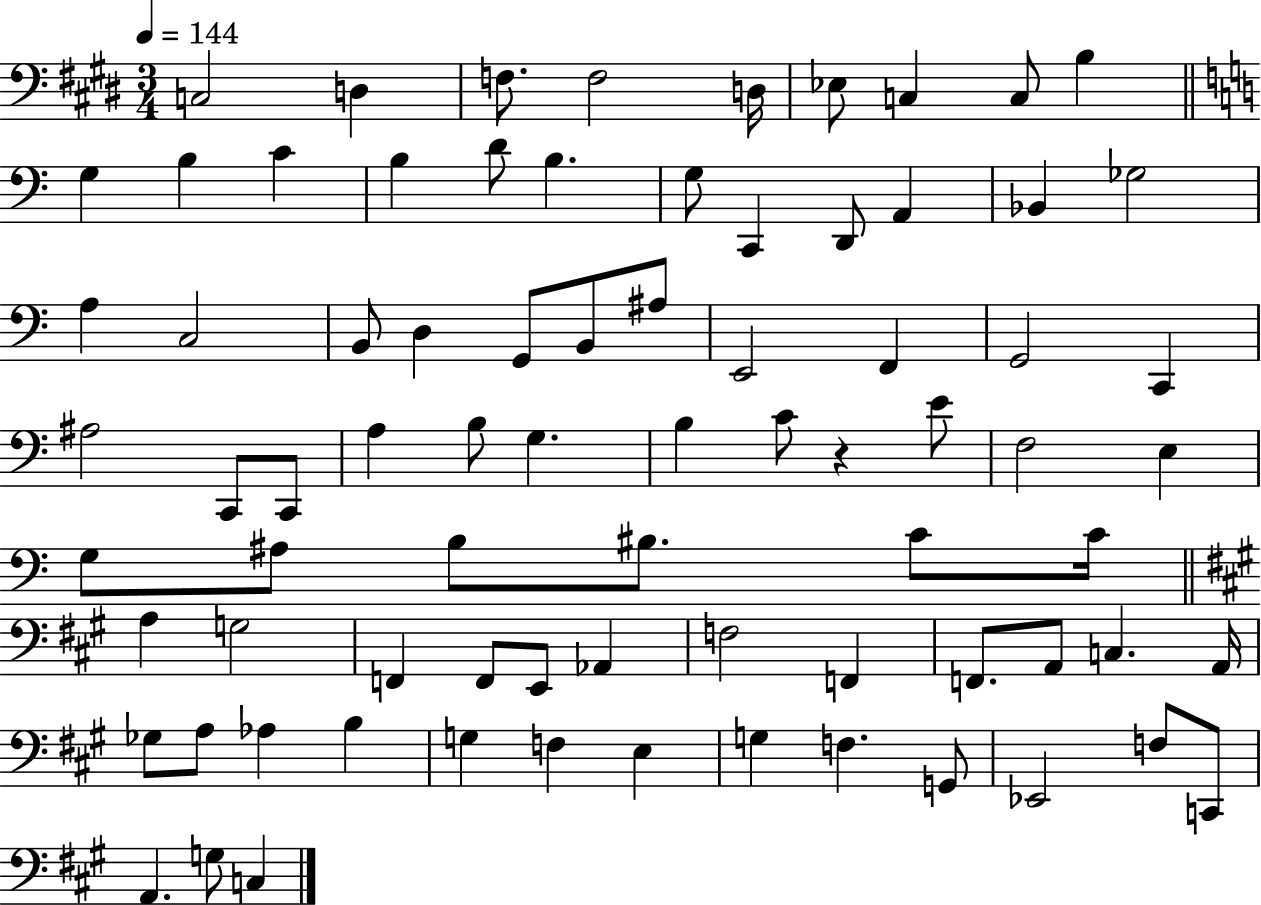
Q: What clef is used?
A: bass